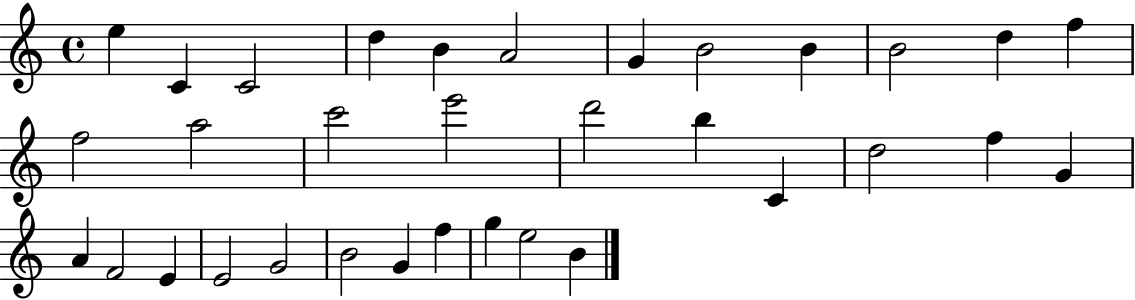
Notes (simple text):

E5/q C4/q C4/h D5/q B4/q A4/h G4/q B4/h B4/q B4/h D5/q F5/q F5/h A5/h C6/h E6/h D6/h B5/q C4/q D5/h F5/q G4/q A4/q F4/h E4/q E4/h G4/h B4/h G4/q F5/q G5/q E5/h B4/q